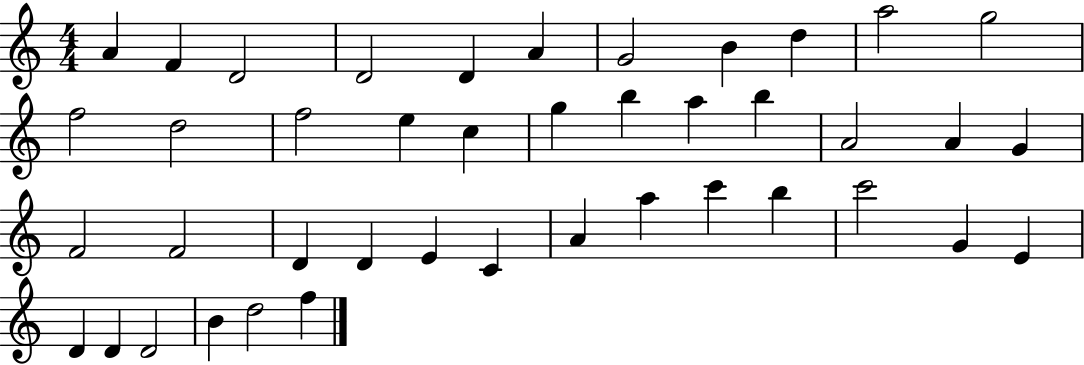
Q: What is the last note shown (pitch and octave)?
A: F5